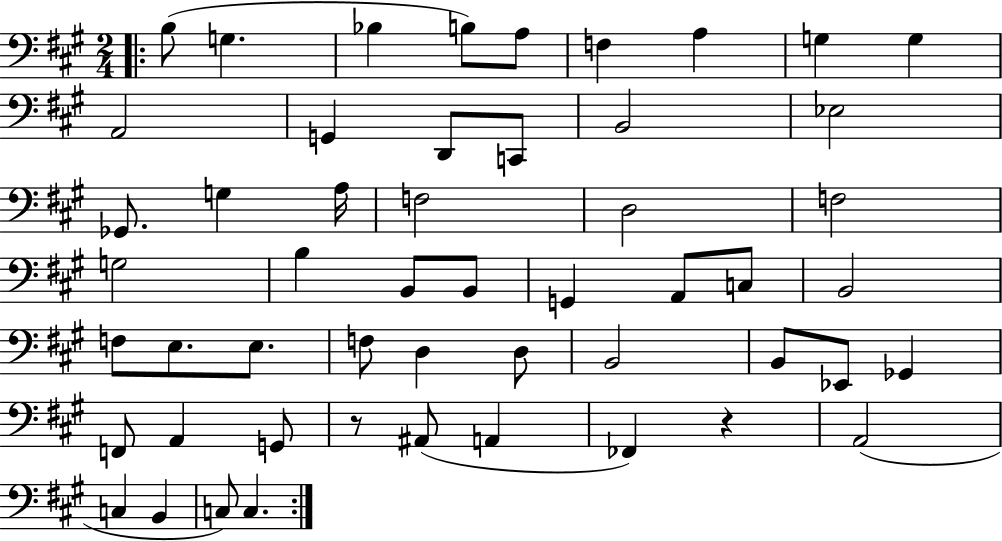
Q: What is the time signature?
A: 2/4